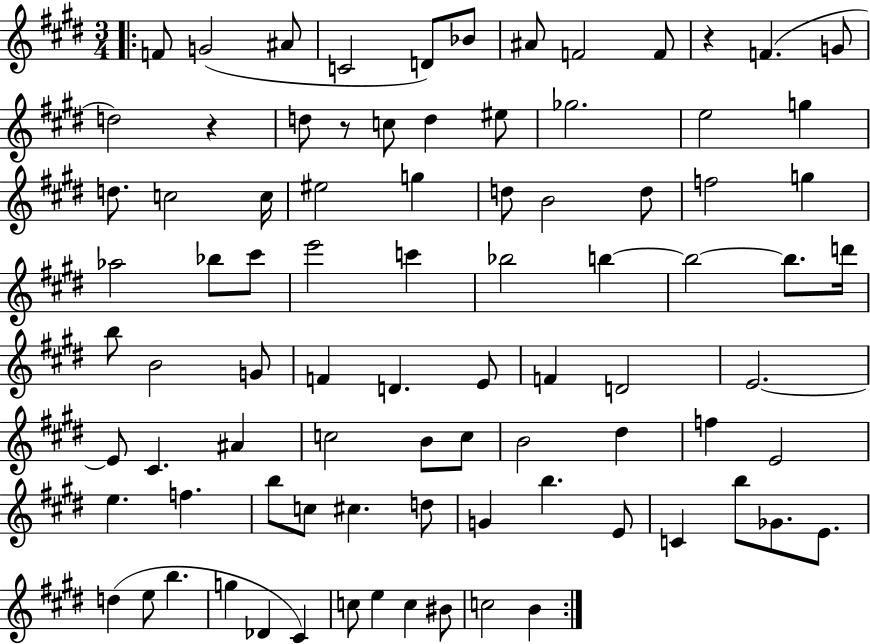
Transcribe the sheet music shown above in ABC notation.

X:1
T:
M:3/4
L:1/8
K:E
|: =F (=G4 ^A | =C4 =D) _B | ^A =F4 =F | z2 (=F3 =G |
=d4) z2 | =d z =c =d2 ^e | _g6 | e4 =g2 |
=d3/2 =c4 =c/2 | ^e4 =g2 | =d B4 =d | =f4 =g2 |
_a4 _b c' | e'4 =c'2 | _b4 =b2- | b4- b3/2 =d'/2 |
b B4 =G | =F2 =D3 E | =F2 =D4 | E6- |
E C3 ^A2 | =c4 B =c | B4 d2 | =f2 E4 |
e3 =f3 | b =c ^c3 =d | =G2 b3 E | =C2 b _G3/2 E3/2 |
(=d2 e b3 | =g2 _D2 C2) | =c e2 =c2 ^B | =c4 B2 :|